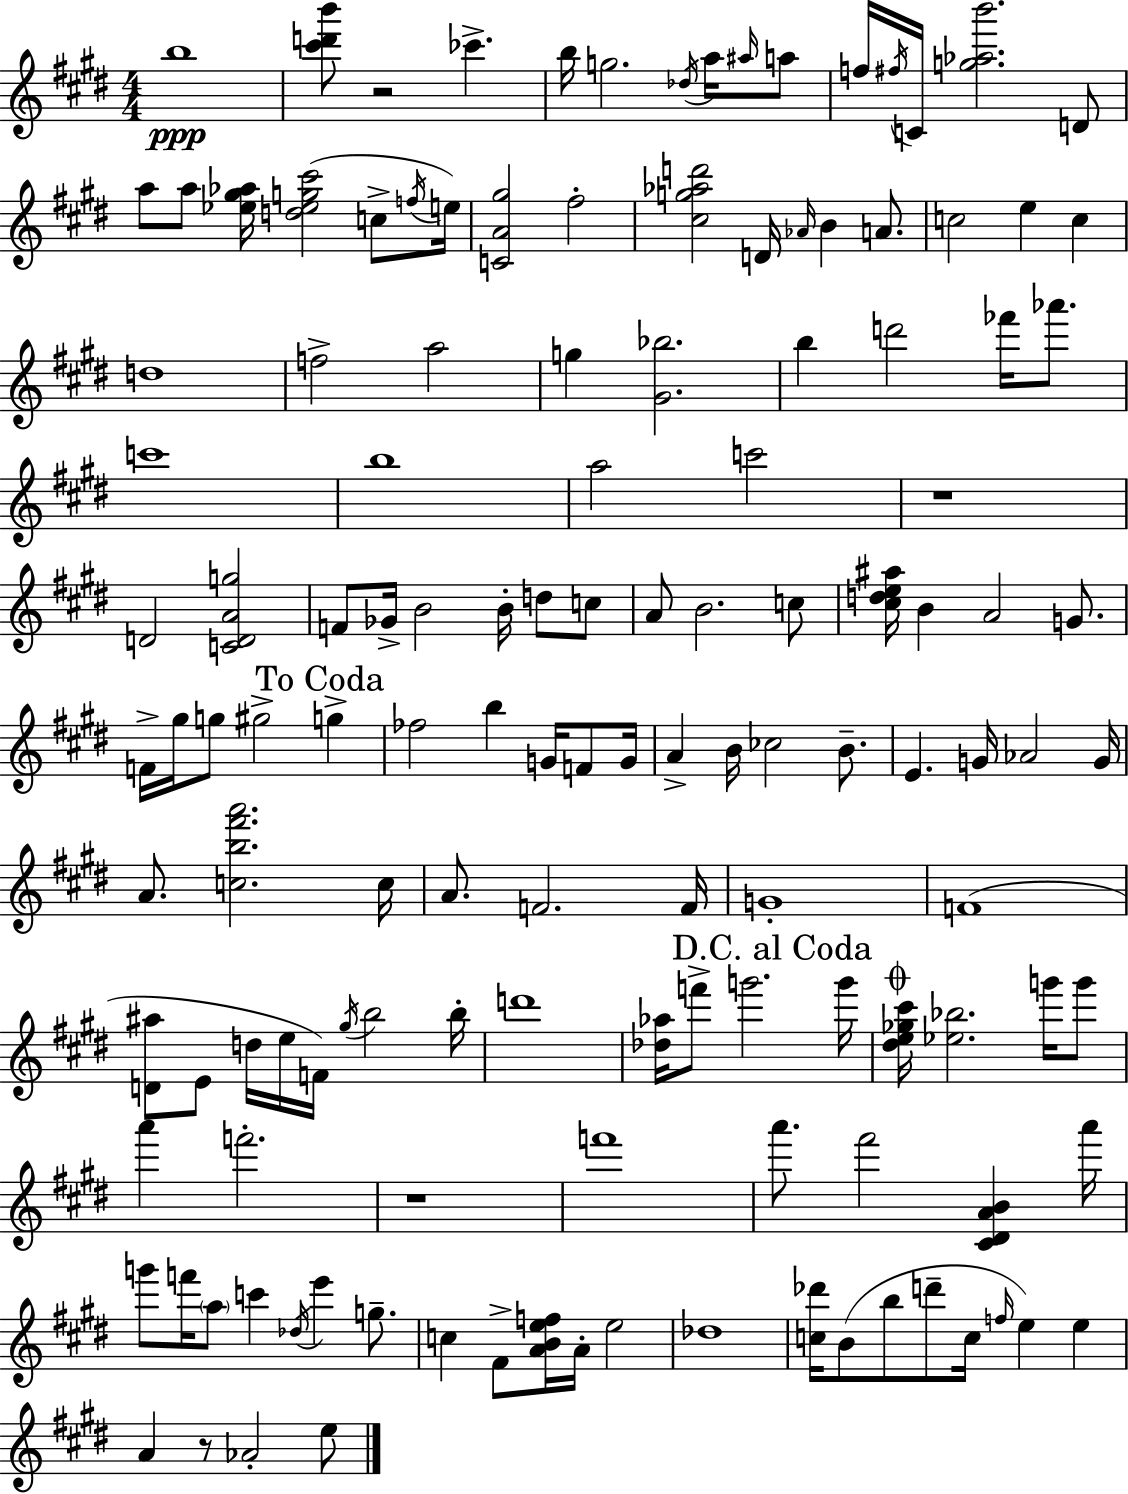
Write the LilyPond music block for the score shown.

{
  \clef treble
  \numericTimeSignature
  \time 4/4
  \key e \major
  b''1\ppp | <cis''' d''' b'''>8 r2 ces'''4.-> | b''16 g''2. \acciaccatura { des''16 } a''16 \grace { ais''16 } a''8 | f''16 \acciaccatura { fis''16 } c'16 <g'' aes'' b'''>2. d'8 | \break a''8 a''8 <ees'' gis'' aes''>16 <d'' ees'' g'' cis'''>2( c''8-> \acciaccatura { f''16 } e''16) | <c' a' gis''>2 fis''2-. | <cis'' g'' aes'' d'''>2 d'16 \grace { aes'16 } b'4 a'8. | c''2 e''4 c''4 | \break d''1 | f''2-> a''2 | g''4 <gis' bes''>2. | b''4 d'''2 fes'''16 aes'''8. | \break c'''1 | b''1 | a''2 c'''2 | r1 | \break d'2 <c' d' a' g''>2 | f'8 ges'16-> b'2 b'16-. d''8 c''8 | a'8 b'2. c''8 | <cis'' d'' e'' ais''>16 b'4 a'2 g'8. | \break f'16-> gis''16 g''8 gis''2-> g''4-> | \once \override Score.RehearsalMark.break-visibility = #begin-of-line-invisible \once \override Score.RehearsalMark.self-alignment-X = #RIGHT \mark "To Coda" fes''2 b''4 g'16 f'8 g'16 | a'4-> b'16 ces''2 b'8.-- | e'4. g'16 aes'2 g'16 | \break a'8. <c'' b'' fis''' a'''>2. c''16 | a'8. f'2. f'16 | g'1-. | f'1( | \break <d' ais''>8 e'8 d''16 e''16 f'16) \acciaccatura { gis''16 } b''2 b''16-. | d'''1 | <des'' aes''>16 f'''8-> g'''2. g'''16 | \once \override Score.RehearsalMark.break-visibility = #begin-of-line-invisible \once \override Score.RehearsalMark.self-alignment-X = #RIGHT \mark "D.C. al Coda" <>^\markup { \musicglyph "scripts.coda" } <dis'' e'' ges'' cis'''>16 <ees'' bes''>2. g'''16 g'''8 | \break a'''4 f'''2.-. | r1 | f'''1 | a'''8. fis'''2 <cis' dis' a' b'>4 a'''16 | \break g'''8 f'''16 \parenthesize a''8 c'''4 \acciaccatura { des''16 } e'''4 g''8.-- | c''4 fis'8-> <a' b' e'' f''>16 a'16-. e''2 | des''1 | <c'' des'''>16 b'8( b''8 d'''8-- c''16 \grace { f''16 } e''4) e''4 | \break a'4 r8 aes'2-. e''8 | \bar "|."
}